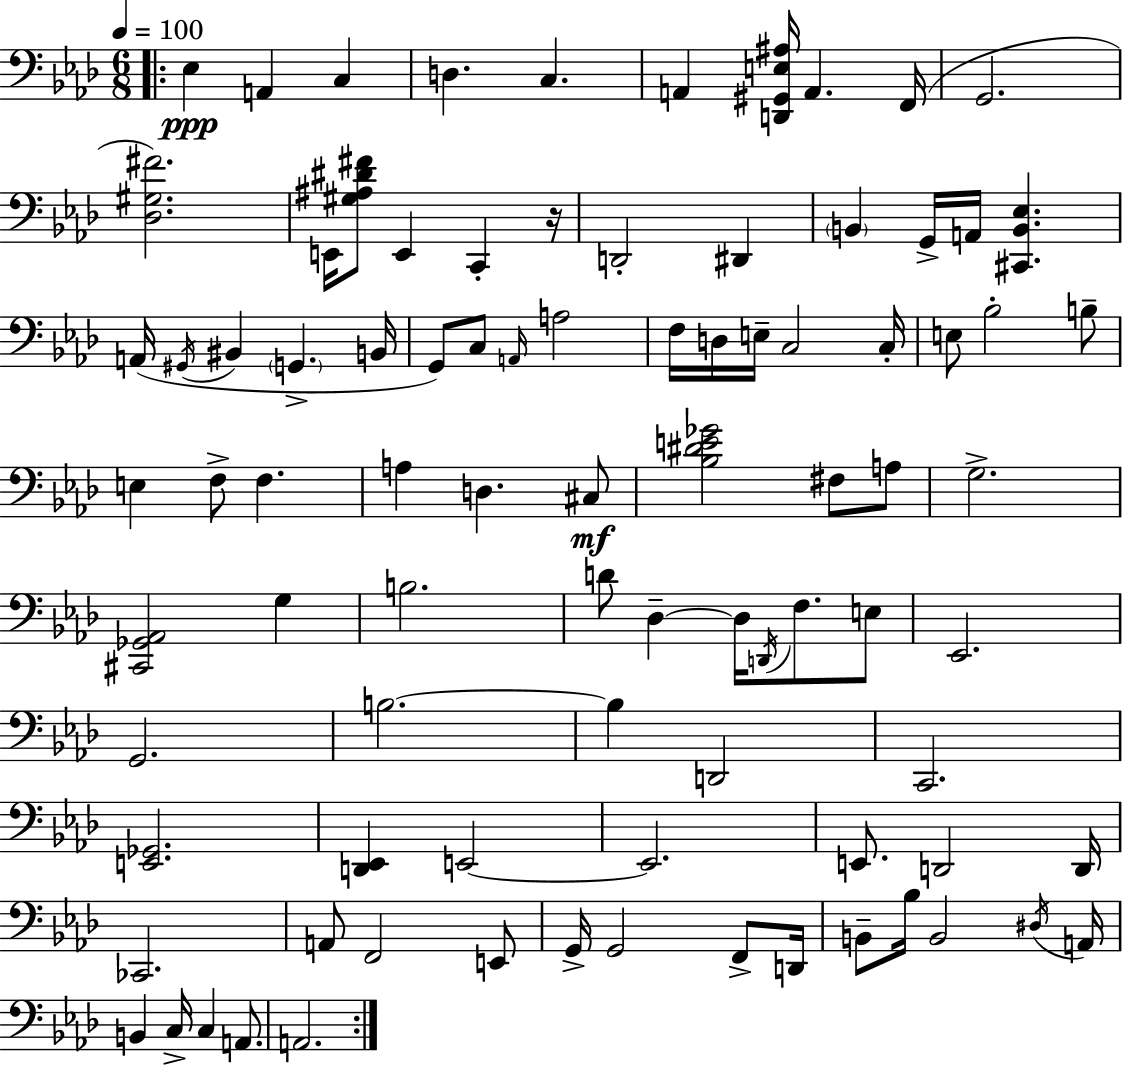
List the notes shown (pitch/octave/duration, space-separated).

Eb3/q A2/q C3/q D3/q. C3/q. A2/q [D2,G#2,E3,A#3]/s A2/q. F2/s G2/h. [Db3,G#3,F#4]/h. E2/s [G#3,A#3,D#4,F#4]/e E2/q C2/q R/s D2/h D#2/q B2/q G2/s A2/s [C#2,B2,Eb3]/q. A2/s {G#2/s} B#2/q G2/q. B2/s G2/e C3/e {A2/s} A3/h F3/s D3/s E3/s C3/h C3/s E3/e Bb3/h B3/e E3/q F3/e F3/q. A3/q D3/q. C#3/e [Bb3,D#4,E4,Gb4]/h F#3/e A3/e G3/h. [C#2,Gb2,Ab2]/h G3/q B3/h. D4/e Db3/q Db3/s {D2/s} F3/e. E3/e Eb2/h. G2/h. B3/h. B3/q D2/h C2/h. [E2,Gb2]/h. [D2,Eb2]/q E2/h E2/h. E2/e. D2/h D2/s Cb2/h. A2/e F2/h E2/e G2/s G2/h F2/e D2/s B2/e Bb3/s B2/h {D#3/s} A2/s B2/q C3/s C3/q A2/e. A2/h.